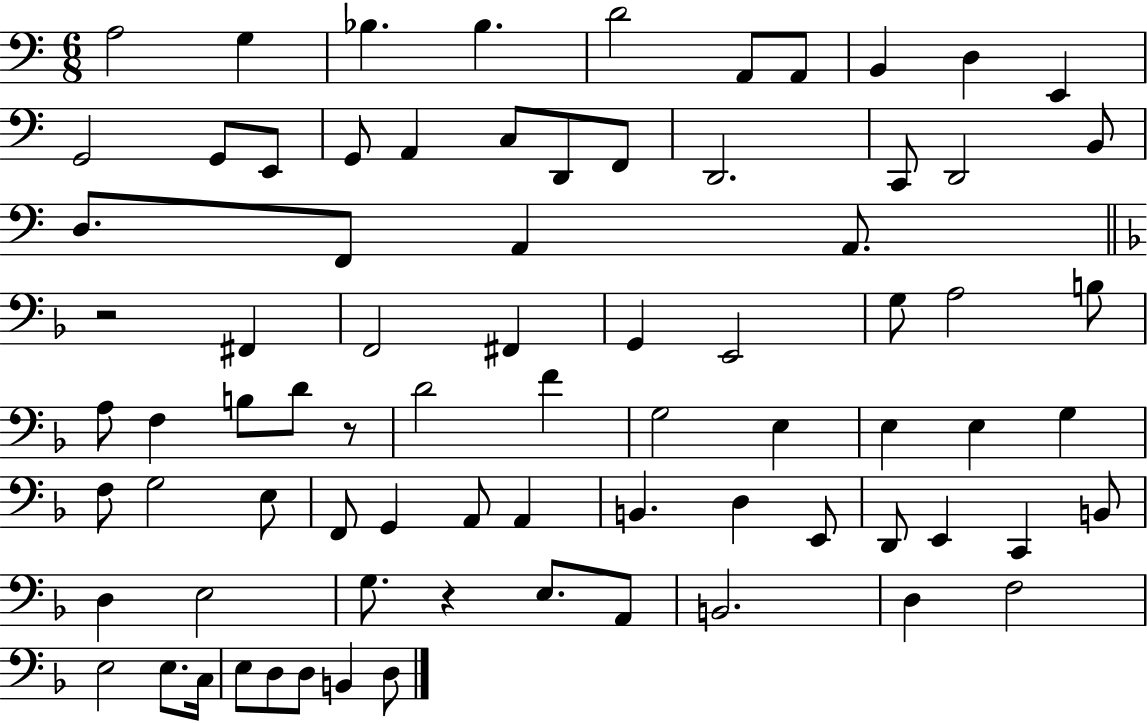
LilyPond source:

{
  \clef bass
  \numericTimeSignature
  \time 6/8
  \key c \major
  a2 g4 | bes4. bes4. | d'2 a,8 a,8 | b,4 d4 e,4 | \break g,2 g,8 e,8 | g,8 a,4 c8 d,8 f,8 | d,2. | c,8 d,2 b,8 | \break d8. f,8 a,4 a,8. | \bar "||" \break \key f \major r2 fis,4 | f,2 fis,4 | g,4 e,2 | g8 a2 b8 | \break a8 f4 b8 d'8 r8 | d'2 f'4 | g2 e4 | e4 e4 g4 | \break f8 g2 e8 | f,8 g,4 a,8 a,4 | b,4. d4 e,8 | d,8 e,4 c,4 b,8 | \break d4 e2 | g8. r4 e8. a,8 | b,2. | d4 f2 | \break e2 e8. c16 | e8 d8 d8 b,4 d8 | \bar "|."
}